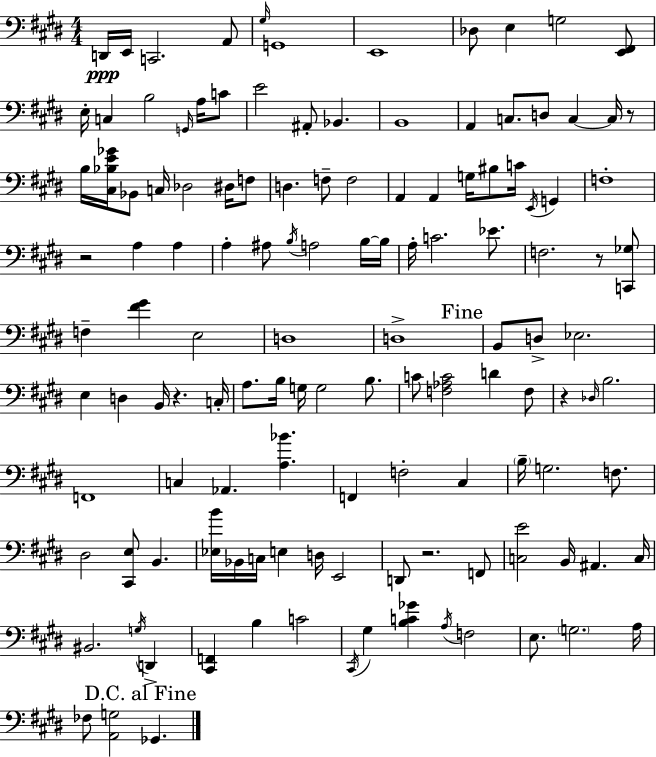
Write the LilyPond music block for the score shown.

{
  \clef bass
  \numericTimeSignature
  \time 4/4
  \key e \major
  d,16\ppp e,16 c,2. a,8 | \grace { gis16 } g,1 | e,1 | des8 e4 g2 <e, fis,>8 | \break e16-. c4 b2 \grace { g,16 } a16 c'8 | e'2 ais,8-. bes,4. | b,1 | a,4 c8. d8 c4~ c16 r8 | \break b16 <cis bes e' ges'>16 bes,8 c16 des2 dis16 f8 | d4. f8-- f2 | a,4 a,4 g16 bis8 c'16 \acciaccatura { e,16 } g,4 | f1-. | \break r2 a4 a4 | a4-. ais8 \acciaccatura { b16 } a2 b16~ b16 | a16-. c'2. ees'8. | f2. r8 <c, ges>8 | \break f4-- <fis' gis'>4 e2 | d1 | d1-> | \once \override Score.RehearsalMark.break-visibility = #begin-of-line-invisible \once \override Score.RehearsalMark.self-alignment-X = #RIGHT \mark "Fine" b,8 d8-> ees2. | \break e4 d4 b,16 r4. c16-. | a8. b16 g16 g2 b8. | c'8 <f aes c'>2 d'4 f8 | r4 \grace { des16 } b2. | \break f,1 | c4 aes,4. <a bes'>4. | f,4 f2-. cis4 | \parenthesize b16-- g2. f8. | \break dis2 <cis, e>8 b,4. | <ees b'>16 bes,16 c16 e4 d16 e,2 | d,8 r2. f,8 | <c e'>2 b,16 ais,4. c16 | \break bis,2. \acciaccatura { g16 } d,4-> | <cis, f,>4 b4 c'2 | \acciaccatura { cis,16 } gis4 <b c' ges'>4 \acciaccatura { a16 } f2 | e8. \parenthesize g2. a16 | \break fes8 <a, g>2 ges,4. | \once \override Score.RehearsalMark.break-visibility = #begin-of-line-invisible \once \override Score.RehearsalMark.self-alignment-X = #RIGHT \mark "D.C. al Fine" \bar "|."
}